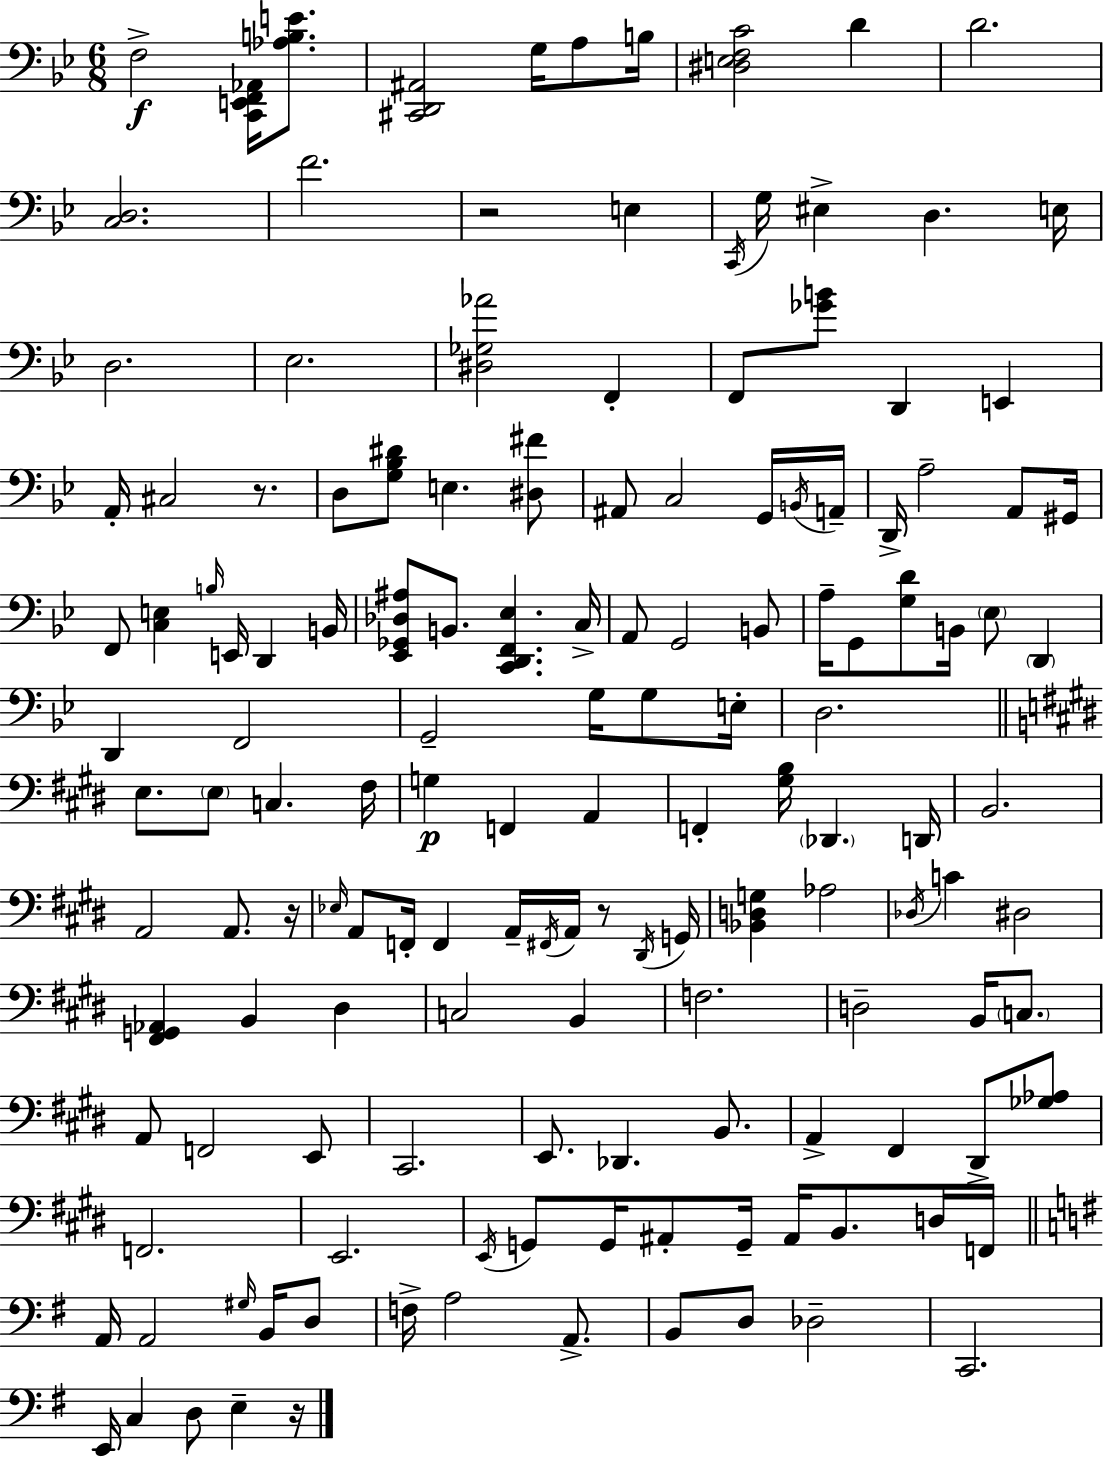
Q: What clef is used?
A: bass